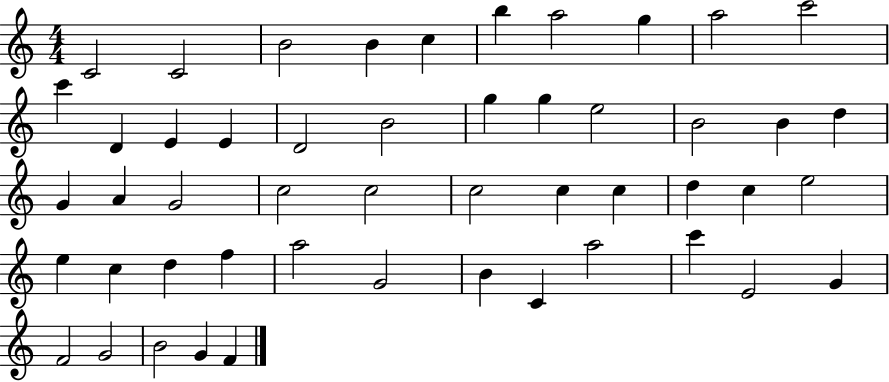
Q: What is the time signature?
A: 4/4